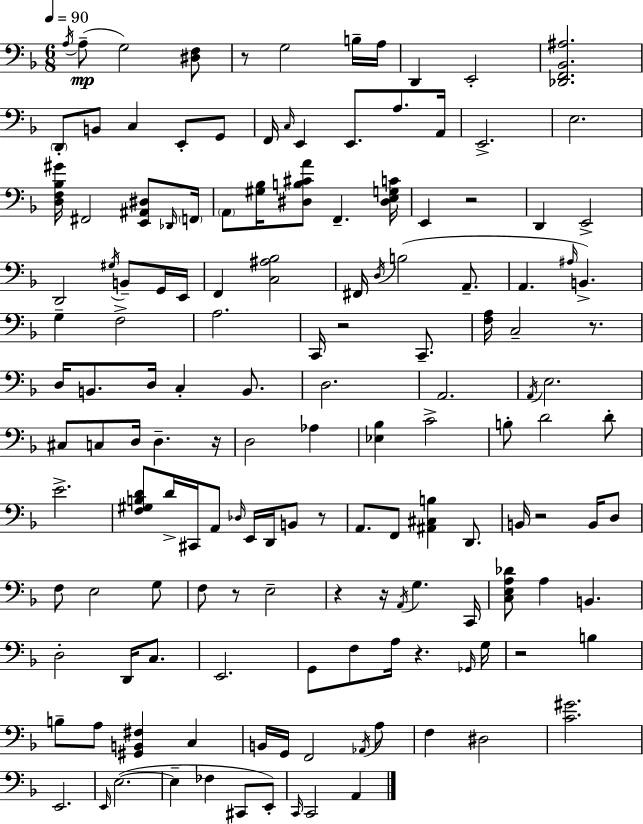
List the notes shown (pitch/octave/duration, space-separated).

{A3/s} A3/e G3/h [D#3,F3]/e R/e G3/h B3/s A3/s D2/q E2/h [Db2,F2,Bb2,A#3]/h. D2/e B2/e C3/q E2/e G2/e F2/s {C3/s} E2/q E2/e. A3/e. A2/s E2/h. E3/h. [D3,F3,Bb3,G#4]/s F#2/h [E2,A#2,D#3]/e {Db2/s} F2/s A2/e [G#3,Bb3]/s [D#3,B3,C#4,A4]/e F2/q. [D#3,E3,G3,C4]/s E2/q R/h D2/q E2/h D2/h {G#3/s} B2/e G2/s E2/s F2/q [C3,A#3,Bb3]/h F#2/s {D3/s} B3/h A2/e. A2/q. {A#3/s} B2/q. G3/q F3/h A3/h. C2/s R/h C2/e. [F3,A3]/s C3/h R/e. D3/s B2/e. D3/s C3/q B2/e. D3/h. A2/h. {A2/s} E3/h. C#3/e C3/e D3/s D3/q. R/s D3/h Ab3/q [Eb3,Bb3]/q C4/h B3/e D4/h D4/e E4/h. [F3,G#3,B3,D4]/e D4/s C#2/s A2/e {Db3/s} E2/s D2/s B2/e R/e A2/e. F2/e [A#2,C#3,B3]/q D2/e. B2/s R/h B2/s D3/e F3/e E3/h G3/e F3/e R/e E3/h R/q R/s {A2/s} G3/q. C2/s [C3,E3,A3,Db4]/e A3/q B2/q. D3/h D2/s C3/e. E2/h. G2/e F3/e A3/s R/q. {Gb2/s} G3/s R/h B3/q B3/e A3/e [G#2,B2,F#3]/q C3/q B2/s G2/s F2/h {Ab2/s} A3/e F3/q D#3/h [C4,G#4]/h. E2/h. {E2/s} E3/h. E3/q Fb3/q C#2/e E2/e {C2/s} C2/h A2/q